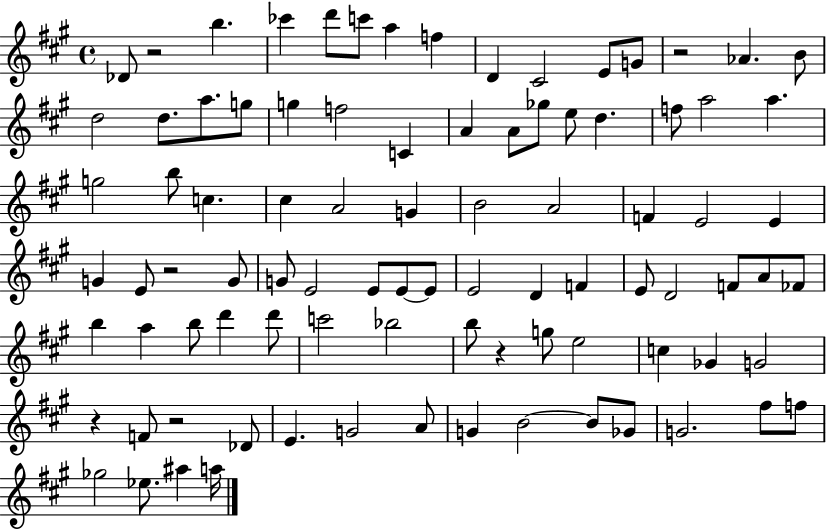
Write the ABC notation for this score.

X:1
T:
M:C
L:1/8
K:A
_D z4 b3 | _c'2 d' =c' a2 =f2 | D2 C4 E =G | z4 _A3 B |
d4 d3/2 a3/2 =g | =g2 =f4 =C2 | A2 A _g e d3 | =f a4 a3 |
=g4 b =c3 | c2 A4 =G2 | B4 A4 | =F2 E4 E2 |
=G2 E z4 =G | =G E4 E E- E | E4 D2 =F2 | E D4 =F A _F |
b2 a2 b d'2 d' | =c'4 _b4 | b z2 =g e4 | =c2 _G2 =G4 |
z2 =F z4 _D | E3 =G4 A | =G2 B4- B _G | =G6 f =f |
_g4 _e3/2 ^a2 =a/2 |]